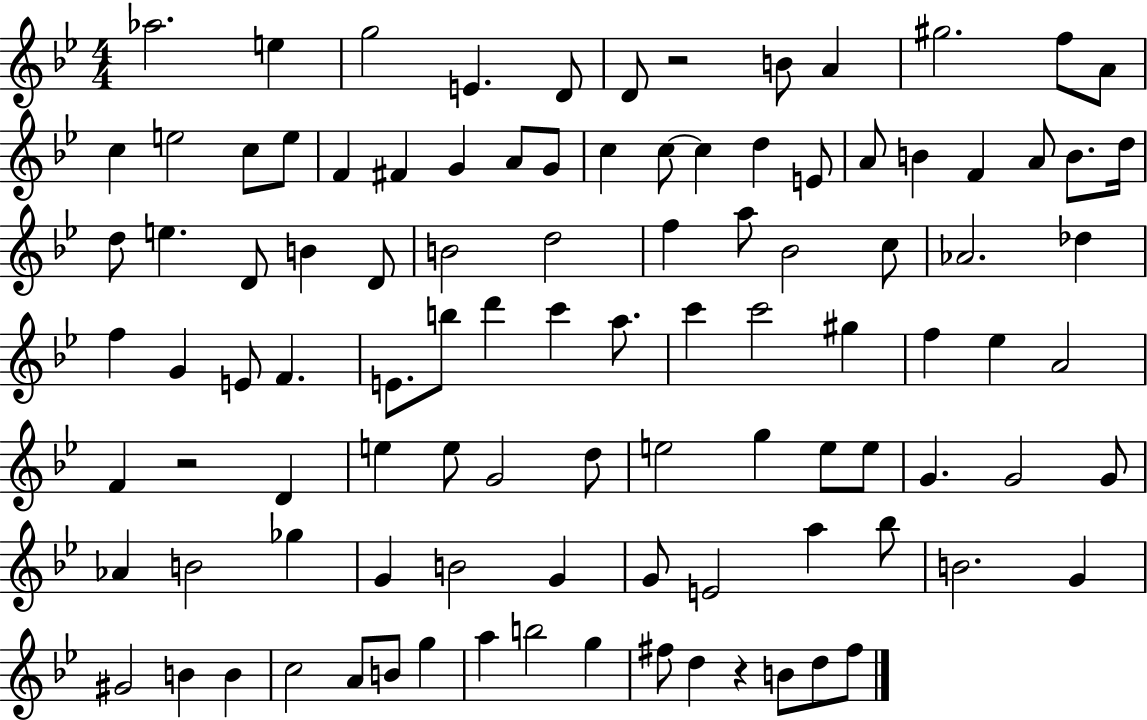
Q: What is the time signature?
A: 4/4